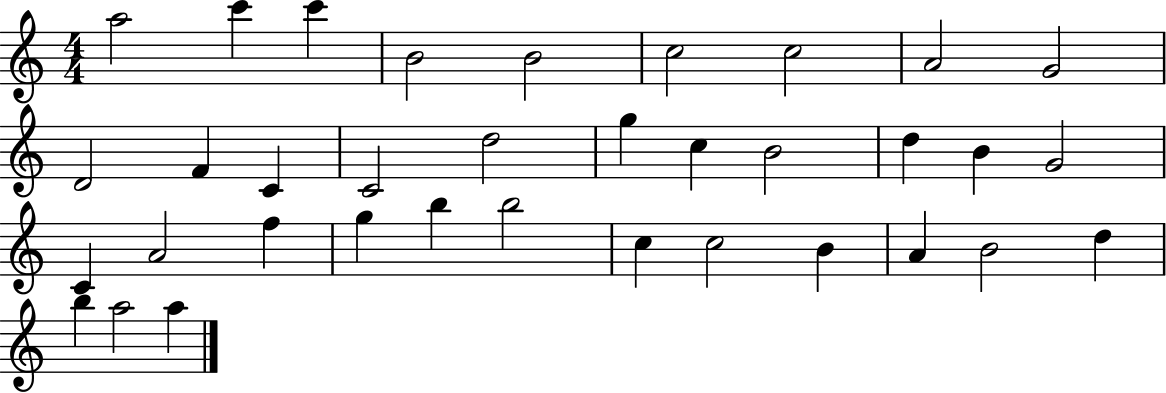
{
  \clef treble
  \numericTimeSignature
  \time 4/4
  \key c \major
  a''2 c'''4 c'''4 | b'2 b'2 | c''2 c''2 | a'2 g'2 | \break d'2 f'4 c'4 | c'2 d''2 | g''4 c''4 b'2 | d''4 b'4 g'2 | \break c'4 a'2 f''4 | g''4 b''4 b''2 | c''4 c''2 b'4 | a'4 b'2 d''4 | \break b''4 a''2 a''4 | \bar "|."
}